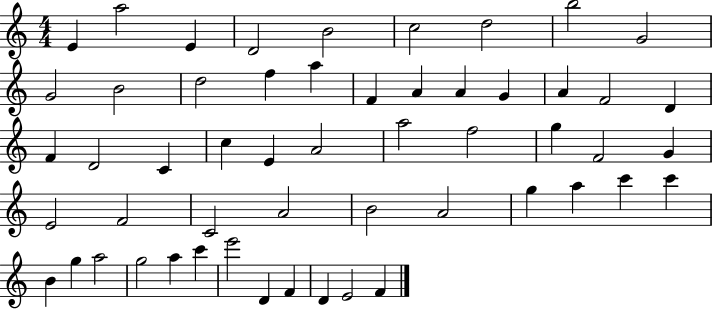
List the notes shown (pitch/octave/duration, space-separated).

E4/q A5/h E4/q D4/h B4/h C5/h D5/h B5/h G4/h G4/h B4/h D5/h F5/q A5/q F4/q A4/q A4/q G4/q A4/q F4/h D4/q F4/q D4/h C4/q C5/q E4/q A4/h A5/h F5/h G5/q F4/h G4/q E4/h F4/h C4/h A4/h B4/h A4/h G5/q A5/q C6/q C6/q B4/q G5/q A5/h G5/h A5/q C6/q E6/h D4/q F4/q D4/q E4/h F4/q